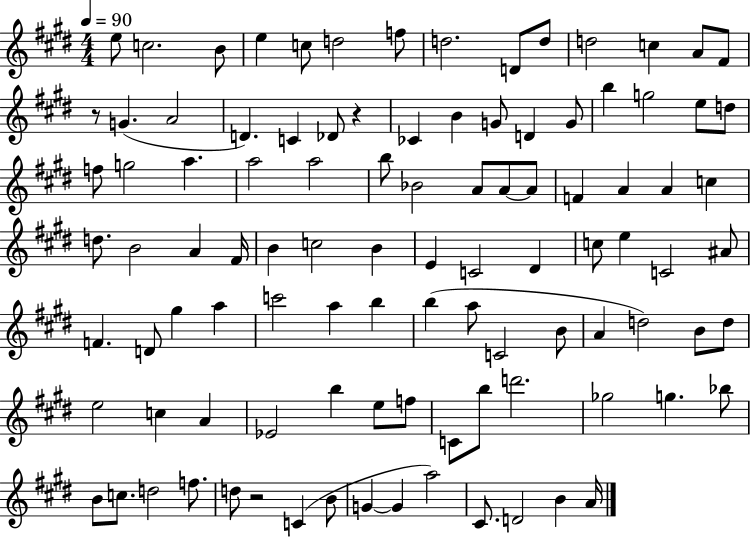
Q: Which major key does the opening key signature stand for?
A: E major